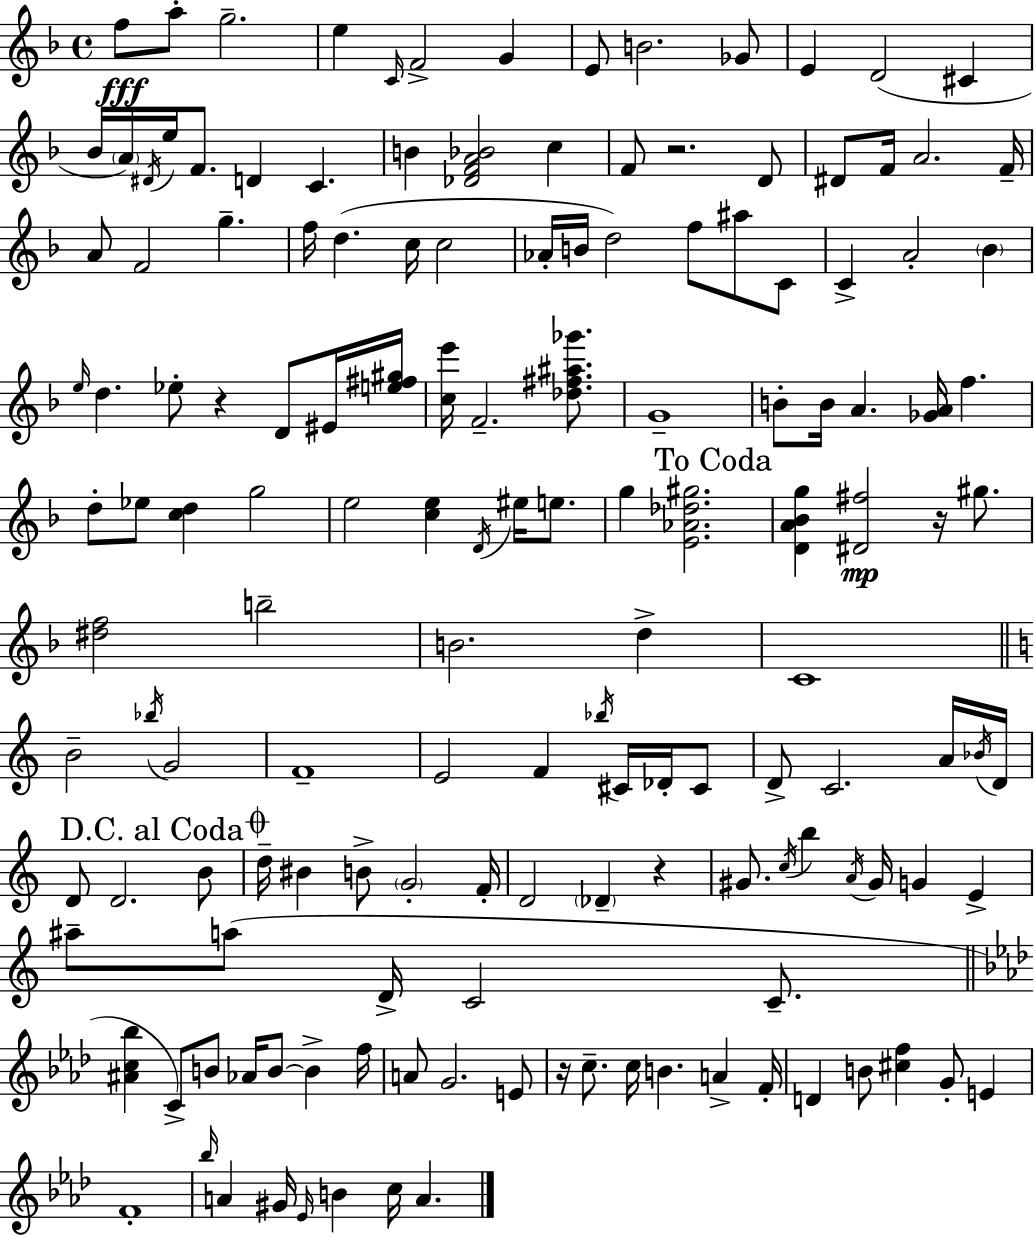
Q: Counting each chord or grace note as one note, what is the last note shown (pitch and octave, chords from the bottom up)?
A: A4